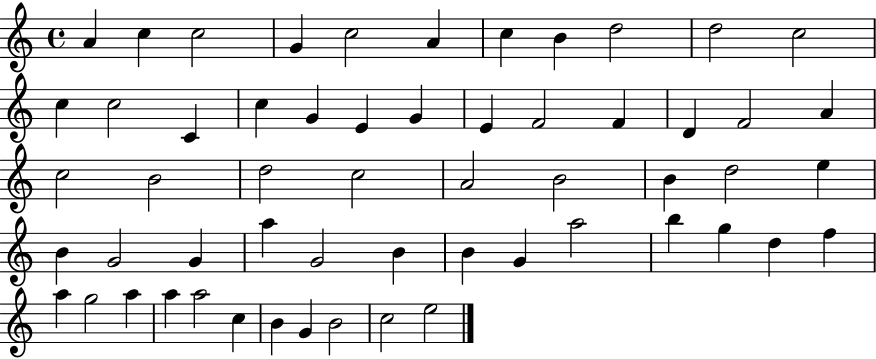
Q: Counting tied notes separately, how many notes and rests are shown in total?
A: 57